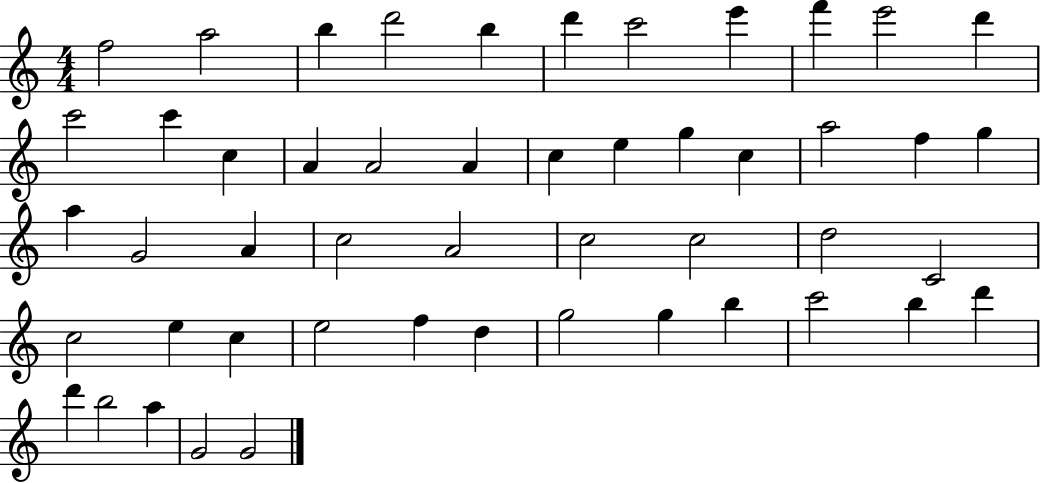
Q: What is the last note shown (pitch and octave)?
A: G4